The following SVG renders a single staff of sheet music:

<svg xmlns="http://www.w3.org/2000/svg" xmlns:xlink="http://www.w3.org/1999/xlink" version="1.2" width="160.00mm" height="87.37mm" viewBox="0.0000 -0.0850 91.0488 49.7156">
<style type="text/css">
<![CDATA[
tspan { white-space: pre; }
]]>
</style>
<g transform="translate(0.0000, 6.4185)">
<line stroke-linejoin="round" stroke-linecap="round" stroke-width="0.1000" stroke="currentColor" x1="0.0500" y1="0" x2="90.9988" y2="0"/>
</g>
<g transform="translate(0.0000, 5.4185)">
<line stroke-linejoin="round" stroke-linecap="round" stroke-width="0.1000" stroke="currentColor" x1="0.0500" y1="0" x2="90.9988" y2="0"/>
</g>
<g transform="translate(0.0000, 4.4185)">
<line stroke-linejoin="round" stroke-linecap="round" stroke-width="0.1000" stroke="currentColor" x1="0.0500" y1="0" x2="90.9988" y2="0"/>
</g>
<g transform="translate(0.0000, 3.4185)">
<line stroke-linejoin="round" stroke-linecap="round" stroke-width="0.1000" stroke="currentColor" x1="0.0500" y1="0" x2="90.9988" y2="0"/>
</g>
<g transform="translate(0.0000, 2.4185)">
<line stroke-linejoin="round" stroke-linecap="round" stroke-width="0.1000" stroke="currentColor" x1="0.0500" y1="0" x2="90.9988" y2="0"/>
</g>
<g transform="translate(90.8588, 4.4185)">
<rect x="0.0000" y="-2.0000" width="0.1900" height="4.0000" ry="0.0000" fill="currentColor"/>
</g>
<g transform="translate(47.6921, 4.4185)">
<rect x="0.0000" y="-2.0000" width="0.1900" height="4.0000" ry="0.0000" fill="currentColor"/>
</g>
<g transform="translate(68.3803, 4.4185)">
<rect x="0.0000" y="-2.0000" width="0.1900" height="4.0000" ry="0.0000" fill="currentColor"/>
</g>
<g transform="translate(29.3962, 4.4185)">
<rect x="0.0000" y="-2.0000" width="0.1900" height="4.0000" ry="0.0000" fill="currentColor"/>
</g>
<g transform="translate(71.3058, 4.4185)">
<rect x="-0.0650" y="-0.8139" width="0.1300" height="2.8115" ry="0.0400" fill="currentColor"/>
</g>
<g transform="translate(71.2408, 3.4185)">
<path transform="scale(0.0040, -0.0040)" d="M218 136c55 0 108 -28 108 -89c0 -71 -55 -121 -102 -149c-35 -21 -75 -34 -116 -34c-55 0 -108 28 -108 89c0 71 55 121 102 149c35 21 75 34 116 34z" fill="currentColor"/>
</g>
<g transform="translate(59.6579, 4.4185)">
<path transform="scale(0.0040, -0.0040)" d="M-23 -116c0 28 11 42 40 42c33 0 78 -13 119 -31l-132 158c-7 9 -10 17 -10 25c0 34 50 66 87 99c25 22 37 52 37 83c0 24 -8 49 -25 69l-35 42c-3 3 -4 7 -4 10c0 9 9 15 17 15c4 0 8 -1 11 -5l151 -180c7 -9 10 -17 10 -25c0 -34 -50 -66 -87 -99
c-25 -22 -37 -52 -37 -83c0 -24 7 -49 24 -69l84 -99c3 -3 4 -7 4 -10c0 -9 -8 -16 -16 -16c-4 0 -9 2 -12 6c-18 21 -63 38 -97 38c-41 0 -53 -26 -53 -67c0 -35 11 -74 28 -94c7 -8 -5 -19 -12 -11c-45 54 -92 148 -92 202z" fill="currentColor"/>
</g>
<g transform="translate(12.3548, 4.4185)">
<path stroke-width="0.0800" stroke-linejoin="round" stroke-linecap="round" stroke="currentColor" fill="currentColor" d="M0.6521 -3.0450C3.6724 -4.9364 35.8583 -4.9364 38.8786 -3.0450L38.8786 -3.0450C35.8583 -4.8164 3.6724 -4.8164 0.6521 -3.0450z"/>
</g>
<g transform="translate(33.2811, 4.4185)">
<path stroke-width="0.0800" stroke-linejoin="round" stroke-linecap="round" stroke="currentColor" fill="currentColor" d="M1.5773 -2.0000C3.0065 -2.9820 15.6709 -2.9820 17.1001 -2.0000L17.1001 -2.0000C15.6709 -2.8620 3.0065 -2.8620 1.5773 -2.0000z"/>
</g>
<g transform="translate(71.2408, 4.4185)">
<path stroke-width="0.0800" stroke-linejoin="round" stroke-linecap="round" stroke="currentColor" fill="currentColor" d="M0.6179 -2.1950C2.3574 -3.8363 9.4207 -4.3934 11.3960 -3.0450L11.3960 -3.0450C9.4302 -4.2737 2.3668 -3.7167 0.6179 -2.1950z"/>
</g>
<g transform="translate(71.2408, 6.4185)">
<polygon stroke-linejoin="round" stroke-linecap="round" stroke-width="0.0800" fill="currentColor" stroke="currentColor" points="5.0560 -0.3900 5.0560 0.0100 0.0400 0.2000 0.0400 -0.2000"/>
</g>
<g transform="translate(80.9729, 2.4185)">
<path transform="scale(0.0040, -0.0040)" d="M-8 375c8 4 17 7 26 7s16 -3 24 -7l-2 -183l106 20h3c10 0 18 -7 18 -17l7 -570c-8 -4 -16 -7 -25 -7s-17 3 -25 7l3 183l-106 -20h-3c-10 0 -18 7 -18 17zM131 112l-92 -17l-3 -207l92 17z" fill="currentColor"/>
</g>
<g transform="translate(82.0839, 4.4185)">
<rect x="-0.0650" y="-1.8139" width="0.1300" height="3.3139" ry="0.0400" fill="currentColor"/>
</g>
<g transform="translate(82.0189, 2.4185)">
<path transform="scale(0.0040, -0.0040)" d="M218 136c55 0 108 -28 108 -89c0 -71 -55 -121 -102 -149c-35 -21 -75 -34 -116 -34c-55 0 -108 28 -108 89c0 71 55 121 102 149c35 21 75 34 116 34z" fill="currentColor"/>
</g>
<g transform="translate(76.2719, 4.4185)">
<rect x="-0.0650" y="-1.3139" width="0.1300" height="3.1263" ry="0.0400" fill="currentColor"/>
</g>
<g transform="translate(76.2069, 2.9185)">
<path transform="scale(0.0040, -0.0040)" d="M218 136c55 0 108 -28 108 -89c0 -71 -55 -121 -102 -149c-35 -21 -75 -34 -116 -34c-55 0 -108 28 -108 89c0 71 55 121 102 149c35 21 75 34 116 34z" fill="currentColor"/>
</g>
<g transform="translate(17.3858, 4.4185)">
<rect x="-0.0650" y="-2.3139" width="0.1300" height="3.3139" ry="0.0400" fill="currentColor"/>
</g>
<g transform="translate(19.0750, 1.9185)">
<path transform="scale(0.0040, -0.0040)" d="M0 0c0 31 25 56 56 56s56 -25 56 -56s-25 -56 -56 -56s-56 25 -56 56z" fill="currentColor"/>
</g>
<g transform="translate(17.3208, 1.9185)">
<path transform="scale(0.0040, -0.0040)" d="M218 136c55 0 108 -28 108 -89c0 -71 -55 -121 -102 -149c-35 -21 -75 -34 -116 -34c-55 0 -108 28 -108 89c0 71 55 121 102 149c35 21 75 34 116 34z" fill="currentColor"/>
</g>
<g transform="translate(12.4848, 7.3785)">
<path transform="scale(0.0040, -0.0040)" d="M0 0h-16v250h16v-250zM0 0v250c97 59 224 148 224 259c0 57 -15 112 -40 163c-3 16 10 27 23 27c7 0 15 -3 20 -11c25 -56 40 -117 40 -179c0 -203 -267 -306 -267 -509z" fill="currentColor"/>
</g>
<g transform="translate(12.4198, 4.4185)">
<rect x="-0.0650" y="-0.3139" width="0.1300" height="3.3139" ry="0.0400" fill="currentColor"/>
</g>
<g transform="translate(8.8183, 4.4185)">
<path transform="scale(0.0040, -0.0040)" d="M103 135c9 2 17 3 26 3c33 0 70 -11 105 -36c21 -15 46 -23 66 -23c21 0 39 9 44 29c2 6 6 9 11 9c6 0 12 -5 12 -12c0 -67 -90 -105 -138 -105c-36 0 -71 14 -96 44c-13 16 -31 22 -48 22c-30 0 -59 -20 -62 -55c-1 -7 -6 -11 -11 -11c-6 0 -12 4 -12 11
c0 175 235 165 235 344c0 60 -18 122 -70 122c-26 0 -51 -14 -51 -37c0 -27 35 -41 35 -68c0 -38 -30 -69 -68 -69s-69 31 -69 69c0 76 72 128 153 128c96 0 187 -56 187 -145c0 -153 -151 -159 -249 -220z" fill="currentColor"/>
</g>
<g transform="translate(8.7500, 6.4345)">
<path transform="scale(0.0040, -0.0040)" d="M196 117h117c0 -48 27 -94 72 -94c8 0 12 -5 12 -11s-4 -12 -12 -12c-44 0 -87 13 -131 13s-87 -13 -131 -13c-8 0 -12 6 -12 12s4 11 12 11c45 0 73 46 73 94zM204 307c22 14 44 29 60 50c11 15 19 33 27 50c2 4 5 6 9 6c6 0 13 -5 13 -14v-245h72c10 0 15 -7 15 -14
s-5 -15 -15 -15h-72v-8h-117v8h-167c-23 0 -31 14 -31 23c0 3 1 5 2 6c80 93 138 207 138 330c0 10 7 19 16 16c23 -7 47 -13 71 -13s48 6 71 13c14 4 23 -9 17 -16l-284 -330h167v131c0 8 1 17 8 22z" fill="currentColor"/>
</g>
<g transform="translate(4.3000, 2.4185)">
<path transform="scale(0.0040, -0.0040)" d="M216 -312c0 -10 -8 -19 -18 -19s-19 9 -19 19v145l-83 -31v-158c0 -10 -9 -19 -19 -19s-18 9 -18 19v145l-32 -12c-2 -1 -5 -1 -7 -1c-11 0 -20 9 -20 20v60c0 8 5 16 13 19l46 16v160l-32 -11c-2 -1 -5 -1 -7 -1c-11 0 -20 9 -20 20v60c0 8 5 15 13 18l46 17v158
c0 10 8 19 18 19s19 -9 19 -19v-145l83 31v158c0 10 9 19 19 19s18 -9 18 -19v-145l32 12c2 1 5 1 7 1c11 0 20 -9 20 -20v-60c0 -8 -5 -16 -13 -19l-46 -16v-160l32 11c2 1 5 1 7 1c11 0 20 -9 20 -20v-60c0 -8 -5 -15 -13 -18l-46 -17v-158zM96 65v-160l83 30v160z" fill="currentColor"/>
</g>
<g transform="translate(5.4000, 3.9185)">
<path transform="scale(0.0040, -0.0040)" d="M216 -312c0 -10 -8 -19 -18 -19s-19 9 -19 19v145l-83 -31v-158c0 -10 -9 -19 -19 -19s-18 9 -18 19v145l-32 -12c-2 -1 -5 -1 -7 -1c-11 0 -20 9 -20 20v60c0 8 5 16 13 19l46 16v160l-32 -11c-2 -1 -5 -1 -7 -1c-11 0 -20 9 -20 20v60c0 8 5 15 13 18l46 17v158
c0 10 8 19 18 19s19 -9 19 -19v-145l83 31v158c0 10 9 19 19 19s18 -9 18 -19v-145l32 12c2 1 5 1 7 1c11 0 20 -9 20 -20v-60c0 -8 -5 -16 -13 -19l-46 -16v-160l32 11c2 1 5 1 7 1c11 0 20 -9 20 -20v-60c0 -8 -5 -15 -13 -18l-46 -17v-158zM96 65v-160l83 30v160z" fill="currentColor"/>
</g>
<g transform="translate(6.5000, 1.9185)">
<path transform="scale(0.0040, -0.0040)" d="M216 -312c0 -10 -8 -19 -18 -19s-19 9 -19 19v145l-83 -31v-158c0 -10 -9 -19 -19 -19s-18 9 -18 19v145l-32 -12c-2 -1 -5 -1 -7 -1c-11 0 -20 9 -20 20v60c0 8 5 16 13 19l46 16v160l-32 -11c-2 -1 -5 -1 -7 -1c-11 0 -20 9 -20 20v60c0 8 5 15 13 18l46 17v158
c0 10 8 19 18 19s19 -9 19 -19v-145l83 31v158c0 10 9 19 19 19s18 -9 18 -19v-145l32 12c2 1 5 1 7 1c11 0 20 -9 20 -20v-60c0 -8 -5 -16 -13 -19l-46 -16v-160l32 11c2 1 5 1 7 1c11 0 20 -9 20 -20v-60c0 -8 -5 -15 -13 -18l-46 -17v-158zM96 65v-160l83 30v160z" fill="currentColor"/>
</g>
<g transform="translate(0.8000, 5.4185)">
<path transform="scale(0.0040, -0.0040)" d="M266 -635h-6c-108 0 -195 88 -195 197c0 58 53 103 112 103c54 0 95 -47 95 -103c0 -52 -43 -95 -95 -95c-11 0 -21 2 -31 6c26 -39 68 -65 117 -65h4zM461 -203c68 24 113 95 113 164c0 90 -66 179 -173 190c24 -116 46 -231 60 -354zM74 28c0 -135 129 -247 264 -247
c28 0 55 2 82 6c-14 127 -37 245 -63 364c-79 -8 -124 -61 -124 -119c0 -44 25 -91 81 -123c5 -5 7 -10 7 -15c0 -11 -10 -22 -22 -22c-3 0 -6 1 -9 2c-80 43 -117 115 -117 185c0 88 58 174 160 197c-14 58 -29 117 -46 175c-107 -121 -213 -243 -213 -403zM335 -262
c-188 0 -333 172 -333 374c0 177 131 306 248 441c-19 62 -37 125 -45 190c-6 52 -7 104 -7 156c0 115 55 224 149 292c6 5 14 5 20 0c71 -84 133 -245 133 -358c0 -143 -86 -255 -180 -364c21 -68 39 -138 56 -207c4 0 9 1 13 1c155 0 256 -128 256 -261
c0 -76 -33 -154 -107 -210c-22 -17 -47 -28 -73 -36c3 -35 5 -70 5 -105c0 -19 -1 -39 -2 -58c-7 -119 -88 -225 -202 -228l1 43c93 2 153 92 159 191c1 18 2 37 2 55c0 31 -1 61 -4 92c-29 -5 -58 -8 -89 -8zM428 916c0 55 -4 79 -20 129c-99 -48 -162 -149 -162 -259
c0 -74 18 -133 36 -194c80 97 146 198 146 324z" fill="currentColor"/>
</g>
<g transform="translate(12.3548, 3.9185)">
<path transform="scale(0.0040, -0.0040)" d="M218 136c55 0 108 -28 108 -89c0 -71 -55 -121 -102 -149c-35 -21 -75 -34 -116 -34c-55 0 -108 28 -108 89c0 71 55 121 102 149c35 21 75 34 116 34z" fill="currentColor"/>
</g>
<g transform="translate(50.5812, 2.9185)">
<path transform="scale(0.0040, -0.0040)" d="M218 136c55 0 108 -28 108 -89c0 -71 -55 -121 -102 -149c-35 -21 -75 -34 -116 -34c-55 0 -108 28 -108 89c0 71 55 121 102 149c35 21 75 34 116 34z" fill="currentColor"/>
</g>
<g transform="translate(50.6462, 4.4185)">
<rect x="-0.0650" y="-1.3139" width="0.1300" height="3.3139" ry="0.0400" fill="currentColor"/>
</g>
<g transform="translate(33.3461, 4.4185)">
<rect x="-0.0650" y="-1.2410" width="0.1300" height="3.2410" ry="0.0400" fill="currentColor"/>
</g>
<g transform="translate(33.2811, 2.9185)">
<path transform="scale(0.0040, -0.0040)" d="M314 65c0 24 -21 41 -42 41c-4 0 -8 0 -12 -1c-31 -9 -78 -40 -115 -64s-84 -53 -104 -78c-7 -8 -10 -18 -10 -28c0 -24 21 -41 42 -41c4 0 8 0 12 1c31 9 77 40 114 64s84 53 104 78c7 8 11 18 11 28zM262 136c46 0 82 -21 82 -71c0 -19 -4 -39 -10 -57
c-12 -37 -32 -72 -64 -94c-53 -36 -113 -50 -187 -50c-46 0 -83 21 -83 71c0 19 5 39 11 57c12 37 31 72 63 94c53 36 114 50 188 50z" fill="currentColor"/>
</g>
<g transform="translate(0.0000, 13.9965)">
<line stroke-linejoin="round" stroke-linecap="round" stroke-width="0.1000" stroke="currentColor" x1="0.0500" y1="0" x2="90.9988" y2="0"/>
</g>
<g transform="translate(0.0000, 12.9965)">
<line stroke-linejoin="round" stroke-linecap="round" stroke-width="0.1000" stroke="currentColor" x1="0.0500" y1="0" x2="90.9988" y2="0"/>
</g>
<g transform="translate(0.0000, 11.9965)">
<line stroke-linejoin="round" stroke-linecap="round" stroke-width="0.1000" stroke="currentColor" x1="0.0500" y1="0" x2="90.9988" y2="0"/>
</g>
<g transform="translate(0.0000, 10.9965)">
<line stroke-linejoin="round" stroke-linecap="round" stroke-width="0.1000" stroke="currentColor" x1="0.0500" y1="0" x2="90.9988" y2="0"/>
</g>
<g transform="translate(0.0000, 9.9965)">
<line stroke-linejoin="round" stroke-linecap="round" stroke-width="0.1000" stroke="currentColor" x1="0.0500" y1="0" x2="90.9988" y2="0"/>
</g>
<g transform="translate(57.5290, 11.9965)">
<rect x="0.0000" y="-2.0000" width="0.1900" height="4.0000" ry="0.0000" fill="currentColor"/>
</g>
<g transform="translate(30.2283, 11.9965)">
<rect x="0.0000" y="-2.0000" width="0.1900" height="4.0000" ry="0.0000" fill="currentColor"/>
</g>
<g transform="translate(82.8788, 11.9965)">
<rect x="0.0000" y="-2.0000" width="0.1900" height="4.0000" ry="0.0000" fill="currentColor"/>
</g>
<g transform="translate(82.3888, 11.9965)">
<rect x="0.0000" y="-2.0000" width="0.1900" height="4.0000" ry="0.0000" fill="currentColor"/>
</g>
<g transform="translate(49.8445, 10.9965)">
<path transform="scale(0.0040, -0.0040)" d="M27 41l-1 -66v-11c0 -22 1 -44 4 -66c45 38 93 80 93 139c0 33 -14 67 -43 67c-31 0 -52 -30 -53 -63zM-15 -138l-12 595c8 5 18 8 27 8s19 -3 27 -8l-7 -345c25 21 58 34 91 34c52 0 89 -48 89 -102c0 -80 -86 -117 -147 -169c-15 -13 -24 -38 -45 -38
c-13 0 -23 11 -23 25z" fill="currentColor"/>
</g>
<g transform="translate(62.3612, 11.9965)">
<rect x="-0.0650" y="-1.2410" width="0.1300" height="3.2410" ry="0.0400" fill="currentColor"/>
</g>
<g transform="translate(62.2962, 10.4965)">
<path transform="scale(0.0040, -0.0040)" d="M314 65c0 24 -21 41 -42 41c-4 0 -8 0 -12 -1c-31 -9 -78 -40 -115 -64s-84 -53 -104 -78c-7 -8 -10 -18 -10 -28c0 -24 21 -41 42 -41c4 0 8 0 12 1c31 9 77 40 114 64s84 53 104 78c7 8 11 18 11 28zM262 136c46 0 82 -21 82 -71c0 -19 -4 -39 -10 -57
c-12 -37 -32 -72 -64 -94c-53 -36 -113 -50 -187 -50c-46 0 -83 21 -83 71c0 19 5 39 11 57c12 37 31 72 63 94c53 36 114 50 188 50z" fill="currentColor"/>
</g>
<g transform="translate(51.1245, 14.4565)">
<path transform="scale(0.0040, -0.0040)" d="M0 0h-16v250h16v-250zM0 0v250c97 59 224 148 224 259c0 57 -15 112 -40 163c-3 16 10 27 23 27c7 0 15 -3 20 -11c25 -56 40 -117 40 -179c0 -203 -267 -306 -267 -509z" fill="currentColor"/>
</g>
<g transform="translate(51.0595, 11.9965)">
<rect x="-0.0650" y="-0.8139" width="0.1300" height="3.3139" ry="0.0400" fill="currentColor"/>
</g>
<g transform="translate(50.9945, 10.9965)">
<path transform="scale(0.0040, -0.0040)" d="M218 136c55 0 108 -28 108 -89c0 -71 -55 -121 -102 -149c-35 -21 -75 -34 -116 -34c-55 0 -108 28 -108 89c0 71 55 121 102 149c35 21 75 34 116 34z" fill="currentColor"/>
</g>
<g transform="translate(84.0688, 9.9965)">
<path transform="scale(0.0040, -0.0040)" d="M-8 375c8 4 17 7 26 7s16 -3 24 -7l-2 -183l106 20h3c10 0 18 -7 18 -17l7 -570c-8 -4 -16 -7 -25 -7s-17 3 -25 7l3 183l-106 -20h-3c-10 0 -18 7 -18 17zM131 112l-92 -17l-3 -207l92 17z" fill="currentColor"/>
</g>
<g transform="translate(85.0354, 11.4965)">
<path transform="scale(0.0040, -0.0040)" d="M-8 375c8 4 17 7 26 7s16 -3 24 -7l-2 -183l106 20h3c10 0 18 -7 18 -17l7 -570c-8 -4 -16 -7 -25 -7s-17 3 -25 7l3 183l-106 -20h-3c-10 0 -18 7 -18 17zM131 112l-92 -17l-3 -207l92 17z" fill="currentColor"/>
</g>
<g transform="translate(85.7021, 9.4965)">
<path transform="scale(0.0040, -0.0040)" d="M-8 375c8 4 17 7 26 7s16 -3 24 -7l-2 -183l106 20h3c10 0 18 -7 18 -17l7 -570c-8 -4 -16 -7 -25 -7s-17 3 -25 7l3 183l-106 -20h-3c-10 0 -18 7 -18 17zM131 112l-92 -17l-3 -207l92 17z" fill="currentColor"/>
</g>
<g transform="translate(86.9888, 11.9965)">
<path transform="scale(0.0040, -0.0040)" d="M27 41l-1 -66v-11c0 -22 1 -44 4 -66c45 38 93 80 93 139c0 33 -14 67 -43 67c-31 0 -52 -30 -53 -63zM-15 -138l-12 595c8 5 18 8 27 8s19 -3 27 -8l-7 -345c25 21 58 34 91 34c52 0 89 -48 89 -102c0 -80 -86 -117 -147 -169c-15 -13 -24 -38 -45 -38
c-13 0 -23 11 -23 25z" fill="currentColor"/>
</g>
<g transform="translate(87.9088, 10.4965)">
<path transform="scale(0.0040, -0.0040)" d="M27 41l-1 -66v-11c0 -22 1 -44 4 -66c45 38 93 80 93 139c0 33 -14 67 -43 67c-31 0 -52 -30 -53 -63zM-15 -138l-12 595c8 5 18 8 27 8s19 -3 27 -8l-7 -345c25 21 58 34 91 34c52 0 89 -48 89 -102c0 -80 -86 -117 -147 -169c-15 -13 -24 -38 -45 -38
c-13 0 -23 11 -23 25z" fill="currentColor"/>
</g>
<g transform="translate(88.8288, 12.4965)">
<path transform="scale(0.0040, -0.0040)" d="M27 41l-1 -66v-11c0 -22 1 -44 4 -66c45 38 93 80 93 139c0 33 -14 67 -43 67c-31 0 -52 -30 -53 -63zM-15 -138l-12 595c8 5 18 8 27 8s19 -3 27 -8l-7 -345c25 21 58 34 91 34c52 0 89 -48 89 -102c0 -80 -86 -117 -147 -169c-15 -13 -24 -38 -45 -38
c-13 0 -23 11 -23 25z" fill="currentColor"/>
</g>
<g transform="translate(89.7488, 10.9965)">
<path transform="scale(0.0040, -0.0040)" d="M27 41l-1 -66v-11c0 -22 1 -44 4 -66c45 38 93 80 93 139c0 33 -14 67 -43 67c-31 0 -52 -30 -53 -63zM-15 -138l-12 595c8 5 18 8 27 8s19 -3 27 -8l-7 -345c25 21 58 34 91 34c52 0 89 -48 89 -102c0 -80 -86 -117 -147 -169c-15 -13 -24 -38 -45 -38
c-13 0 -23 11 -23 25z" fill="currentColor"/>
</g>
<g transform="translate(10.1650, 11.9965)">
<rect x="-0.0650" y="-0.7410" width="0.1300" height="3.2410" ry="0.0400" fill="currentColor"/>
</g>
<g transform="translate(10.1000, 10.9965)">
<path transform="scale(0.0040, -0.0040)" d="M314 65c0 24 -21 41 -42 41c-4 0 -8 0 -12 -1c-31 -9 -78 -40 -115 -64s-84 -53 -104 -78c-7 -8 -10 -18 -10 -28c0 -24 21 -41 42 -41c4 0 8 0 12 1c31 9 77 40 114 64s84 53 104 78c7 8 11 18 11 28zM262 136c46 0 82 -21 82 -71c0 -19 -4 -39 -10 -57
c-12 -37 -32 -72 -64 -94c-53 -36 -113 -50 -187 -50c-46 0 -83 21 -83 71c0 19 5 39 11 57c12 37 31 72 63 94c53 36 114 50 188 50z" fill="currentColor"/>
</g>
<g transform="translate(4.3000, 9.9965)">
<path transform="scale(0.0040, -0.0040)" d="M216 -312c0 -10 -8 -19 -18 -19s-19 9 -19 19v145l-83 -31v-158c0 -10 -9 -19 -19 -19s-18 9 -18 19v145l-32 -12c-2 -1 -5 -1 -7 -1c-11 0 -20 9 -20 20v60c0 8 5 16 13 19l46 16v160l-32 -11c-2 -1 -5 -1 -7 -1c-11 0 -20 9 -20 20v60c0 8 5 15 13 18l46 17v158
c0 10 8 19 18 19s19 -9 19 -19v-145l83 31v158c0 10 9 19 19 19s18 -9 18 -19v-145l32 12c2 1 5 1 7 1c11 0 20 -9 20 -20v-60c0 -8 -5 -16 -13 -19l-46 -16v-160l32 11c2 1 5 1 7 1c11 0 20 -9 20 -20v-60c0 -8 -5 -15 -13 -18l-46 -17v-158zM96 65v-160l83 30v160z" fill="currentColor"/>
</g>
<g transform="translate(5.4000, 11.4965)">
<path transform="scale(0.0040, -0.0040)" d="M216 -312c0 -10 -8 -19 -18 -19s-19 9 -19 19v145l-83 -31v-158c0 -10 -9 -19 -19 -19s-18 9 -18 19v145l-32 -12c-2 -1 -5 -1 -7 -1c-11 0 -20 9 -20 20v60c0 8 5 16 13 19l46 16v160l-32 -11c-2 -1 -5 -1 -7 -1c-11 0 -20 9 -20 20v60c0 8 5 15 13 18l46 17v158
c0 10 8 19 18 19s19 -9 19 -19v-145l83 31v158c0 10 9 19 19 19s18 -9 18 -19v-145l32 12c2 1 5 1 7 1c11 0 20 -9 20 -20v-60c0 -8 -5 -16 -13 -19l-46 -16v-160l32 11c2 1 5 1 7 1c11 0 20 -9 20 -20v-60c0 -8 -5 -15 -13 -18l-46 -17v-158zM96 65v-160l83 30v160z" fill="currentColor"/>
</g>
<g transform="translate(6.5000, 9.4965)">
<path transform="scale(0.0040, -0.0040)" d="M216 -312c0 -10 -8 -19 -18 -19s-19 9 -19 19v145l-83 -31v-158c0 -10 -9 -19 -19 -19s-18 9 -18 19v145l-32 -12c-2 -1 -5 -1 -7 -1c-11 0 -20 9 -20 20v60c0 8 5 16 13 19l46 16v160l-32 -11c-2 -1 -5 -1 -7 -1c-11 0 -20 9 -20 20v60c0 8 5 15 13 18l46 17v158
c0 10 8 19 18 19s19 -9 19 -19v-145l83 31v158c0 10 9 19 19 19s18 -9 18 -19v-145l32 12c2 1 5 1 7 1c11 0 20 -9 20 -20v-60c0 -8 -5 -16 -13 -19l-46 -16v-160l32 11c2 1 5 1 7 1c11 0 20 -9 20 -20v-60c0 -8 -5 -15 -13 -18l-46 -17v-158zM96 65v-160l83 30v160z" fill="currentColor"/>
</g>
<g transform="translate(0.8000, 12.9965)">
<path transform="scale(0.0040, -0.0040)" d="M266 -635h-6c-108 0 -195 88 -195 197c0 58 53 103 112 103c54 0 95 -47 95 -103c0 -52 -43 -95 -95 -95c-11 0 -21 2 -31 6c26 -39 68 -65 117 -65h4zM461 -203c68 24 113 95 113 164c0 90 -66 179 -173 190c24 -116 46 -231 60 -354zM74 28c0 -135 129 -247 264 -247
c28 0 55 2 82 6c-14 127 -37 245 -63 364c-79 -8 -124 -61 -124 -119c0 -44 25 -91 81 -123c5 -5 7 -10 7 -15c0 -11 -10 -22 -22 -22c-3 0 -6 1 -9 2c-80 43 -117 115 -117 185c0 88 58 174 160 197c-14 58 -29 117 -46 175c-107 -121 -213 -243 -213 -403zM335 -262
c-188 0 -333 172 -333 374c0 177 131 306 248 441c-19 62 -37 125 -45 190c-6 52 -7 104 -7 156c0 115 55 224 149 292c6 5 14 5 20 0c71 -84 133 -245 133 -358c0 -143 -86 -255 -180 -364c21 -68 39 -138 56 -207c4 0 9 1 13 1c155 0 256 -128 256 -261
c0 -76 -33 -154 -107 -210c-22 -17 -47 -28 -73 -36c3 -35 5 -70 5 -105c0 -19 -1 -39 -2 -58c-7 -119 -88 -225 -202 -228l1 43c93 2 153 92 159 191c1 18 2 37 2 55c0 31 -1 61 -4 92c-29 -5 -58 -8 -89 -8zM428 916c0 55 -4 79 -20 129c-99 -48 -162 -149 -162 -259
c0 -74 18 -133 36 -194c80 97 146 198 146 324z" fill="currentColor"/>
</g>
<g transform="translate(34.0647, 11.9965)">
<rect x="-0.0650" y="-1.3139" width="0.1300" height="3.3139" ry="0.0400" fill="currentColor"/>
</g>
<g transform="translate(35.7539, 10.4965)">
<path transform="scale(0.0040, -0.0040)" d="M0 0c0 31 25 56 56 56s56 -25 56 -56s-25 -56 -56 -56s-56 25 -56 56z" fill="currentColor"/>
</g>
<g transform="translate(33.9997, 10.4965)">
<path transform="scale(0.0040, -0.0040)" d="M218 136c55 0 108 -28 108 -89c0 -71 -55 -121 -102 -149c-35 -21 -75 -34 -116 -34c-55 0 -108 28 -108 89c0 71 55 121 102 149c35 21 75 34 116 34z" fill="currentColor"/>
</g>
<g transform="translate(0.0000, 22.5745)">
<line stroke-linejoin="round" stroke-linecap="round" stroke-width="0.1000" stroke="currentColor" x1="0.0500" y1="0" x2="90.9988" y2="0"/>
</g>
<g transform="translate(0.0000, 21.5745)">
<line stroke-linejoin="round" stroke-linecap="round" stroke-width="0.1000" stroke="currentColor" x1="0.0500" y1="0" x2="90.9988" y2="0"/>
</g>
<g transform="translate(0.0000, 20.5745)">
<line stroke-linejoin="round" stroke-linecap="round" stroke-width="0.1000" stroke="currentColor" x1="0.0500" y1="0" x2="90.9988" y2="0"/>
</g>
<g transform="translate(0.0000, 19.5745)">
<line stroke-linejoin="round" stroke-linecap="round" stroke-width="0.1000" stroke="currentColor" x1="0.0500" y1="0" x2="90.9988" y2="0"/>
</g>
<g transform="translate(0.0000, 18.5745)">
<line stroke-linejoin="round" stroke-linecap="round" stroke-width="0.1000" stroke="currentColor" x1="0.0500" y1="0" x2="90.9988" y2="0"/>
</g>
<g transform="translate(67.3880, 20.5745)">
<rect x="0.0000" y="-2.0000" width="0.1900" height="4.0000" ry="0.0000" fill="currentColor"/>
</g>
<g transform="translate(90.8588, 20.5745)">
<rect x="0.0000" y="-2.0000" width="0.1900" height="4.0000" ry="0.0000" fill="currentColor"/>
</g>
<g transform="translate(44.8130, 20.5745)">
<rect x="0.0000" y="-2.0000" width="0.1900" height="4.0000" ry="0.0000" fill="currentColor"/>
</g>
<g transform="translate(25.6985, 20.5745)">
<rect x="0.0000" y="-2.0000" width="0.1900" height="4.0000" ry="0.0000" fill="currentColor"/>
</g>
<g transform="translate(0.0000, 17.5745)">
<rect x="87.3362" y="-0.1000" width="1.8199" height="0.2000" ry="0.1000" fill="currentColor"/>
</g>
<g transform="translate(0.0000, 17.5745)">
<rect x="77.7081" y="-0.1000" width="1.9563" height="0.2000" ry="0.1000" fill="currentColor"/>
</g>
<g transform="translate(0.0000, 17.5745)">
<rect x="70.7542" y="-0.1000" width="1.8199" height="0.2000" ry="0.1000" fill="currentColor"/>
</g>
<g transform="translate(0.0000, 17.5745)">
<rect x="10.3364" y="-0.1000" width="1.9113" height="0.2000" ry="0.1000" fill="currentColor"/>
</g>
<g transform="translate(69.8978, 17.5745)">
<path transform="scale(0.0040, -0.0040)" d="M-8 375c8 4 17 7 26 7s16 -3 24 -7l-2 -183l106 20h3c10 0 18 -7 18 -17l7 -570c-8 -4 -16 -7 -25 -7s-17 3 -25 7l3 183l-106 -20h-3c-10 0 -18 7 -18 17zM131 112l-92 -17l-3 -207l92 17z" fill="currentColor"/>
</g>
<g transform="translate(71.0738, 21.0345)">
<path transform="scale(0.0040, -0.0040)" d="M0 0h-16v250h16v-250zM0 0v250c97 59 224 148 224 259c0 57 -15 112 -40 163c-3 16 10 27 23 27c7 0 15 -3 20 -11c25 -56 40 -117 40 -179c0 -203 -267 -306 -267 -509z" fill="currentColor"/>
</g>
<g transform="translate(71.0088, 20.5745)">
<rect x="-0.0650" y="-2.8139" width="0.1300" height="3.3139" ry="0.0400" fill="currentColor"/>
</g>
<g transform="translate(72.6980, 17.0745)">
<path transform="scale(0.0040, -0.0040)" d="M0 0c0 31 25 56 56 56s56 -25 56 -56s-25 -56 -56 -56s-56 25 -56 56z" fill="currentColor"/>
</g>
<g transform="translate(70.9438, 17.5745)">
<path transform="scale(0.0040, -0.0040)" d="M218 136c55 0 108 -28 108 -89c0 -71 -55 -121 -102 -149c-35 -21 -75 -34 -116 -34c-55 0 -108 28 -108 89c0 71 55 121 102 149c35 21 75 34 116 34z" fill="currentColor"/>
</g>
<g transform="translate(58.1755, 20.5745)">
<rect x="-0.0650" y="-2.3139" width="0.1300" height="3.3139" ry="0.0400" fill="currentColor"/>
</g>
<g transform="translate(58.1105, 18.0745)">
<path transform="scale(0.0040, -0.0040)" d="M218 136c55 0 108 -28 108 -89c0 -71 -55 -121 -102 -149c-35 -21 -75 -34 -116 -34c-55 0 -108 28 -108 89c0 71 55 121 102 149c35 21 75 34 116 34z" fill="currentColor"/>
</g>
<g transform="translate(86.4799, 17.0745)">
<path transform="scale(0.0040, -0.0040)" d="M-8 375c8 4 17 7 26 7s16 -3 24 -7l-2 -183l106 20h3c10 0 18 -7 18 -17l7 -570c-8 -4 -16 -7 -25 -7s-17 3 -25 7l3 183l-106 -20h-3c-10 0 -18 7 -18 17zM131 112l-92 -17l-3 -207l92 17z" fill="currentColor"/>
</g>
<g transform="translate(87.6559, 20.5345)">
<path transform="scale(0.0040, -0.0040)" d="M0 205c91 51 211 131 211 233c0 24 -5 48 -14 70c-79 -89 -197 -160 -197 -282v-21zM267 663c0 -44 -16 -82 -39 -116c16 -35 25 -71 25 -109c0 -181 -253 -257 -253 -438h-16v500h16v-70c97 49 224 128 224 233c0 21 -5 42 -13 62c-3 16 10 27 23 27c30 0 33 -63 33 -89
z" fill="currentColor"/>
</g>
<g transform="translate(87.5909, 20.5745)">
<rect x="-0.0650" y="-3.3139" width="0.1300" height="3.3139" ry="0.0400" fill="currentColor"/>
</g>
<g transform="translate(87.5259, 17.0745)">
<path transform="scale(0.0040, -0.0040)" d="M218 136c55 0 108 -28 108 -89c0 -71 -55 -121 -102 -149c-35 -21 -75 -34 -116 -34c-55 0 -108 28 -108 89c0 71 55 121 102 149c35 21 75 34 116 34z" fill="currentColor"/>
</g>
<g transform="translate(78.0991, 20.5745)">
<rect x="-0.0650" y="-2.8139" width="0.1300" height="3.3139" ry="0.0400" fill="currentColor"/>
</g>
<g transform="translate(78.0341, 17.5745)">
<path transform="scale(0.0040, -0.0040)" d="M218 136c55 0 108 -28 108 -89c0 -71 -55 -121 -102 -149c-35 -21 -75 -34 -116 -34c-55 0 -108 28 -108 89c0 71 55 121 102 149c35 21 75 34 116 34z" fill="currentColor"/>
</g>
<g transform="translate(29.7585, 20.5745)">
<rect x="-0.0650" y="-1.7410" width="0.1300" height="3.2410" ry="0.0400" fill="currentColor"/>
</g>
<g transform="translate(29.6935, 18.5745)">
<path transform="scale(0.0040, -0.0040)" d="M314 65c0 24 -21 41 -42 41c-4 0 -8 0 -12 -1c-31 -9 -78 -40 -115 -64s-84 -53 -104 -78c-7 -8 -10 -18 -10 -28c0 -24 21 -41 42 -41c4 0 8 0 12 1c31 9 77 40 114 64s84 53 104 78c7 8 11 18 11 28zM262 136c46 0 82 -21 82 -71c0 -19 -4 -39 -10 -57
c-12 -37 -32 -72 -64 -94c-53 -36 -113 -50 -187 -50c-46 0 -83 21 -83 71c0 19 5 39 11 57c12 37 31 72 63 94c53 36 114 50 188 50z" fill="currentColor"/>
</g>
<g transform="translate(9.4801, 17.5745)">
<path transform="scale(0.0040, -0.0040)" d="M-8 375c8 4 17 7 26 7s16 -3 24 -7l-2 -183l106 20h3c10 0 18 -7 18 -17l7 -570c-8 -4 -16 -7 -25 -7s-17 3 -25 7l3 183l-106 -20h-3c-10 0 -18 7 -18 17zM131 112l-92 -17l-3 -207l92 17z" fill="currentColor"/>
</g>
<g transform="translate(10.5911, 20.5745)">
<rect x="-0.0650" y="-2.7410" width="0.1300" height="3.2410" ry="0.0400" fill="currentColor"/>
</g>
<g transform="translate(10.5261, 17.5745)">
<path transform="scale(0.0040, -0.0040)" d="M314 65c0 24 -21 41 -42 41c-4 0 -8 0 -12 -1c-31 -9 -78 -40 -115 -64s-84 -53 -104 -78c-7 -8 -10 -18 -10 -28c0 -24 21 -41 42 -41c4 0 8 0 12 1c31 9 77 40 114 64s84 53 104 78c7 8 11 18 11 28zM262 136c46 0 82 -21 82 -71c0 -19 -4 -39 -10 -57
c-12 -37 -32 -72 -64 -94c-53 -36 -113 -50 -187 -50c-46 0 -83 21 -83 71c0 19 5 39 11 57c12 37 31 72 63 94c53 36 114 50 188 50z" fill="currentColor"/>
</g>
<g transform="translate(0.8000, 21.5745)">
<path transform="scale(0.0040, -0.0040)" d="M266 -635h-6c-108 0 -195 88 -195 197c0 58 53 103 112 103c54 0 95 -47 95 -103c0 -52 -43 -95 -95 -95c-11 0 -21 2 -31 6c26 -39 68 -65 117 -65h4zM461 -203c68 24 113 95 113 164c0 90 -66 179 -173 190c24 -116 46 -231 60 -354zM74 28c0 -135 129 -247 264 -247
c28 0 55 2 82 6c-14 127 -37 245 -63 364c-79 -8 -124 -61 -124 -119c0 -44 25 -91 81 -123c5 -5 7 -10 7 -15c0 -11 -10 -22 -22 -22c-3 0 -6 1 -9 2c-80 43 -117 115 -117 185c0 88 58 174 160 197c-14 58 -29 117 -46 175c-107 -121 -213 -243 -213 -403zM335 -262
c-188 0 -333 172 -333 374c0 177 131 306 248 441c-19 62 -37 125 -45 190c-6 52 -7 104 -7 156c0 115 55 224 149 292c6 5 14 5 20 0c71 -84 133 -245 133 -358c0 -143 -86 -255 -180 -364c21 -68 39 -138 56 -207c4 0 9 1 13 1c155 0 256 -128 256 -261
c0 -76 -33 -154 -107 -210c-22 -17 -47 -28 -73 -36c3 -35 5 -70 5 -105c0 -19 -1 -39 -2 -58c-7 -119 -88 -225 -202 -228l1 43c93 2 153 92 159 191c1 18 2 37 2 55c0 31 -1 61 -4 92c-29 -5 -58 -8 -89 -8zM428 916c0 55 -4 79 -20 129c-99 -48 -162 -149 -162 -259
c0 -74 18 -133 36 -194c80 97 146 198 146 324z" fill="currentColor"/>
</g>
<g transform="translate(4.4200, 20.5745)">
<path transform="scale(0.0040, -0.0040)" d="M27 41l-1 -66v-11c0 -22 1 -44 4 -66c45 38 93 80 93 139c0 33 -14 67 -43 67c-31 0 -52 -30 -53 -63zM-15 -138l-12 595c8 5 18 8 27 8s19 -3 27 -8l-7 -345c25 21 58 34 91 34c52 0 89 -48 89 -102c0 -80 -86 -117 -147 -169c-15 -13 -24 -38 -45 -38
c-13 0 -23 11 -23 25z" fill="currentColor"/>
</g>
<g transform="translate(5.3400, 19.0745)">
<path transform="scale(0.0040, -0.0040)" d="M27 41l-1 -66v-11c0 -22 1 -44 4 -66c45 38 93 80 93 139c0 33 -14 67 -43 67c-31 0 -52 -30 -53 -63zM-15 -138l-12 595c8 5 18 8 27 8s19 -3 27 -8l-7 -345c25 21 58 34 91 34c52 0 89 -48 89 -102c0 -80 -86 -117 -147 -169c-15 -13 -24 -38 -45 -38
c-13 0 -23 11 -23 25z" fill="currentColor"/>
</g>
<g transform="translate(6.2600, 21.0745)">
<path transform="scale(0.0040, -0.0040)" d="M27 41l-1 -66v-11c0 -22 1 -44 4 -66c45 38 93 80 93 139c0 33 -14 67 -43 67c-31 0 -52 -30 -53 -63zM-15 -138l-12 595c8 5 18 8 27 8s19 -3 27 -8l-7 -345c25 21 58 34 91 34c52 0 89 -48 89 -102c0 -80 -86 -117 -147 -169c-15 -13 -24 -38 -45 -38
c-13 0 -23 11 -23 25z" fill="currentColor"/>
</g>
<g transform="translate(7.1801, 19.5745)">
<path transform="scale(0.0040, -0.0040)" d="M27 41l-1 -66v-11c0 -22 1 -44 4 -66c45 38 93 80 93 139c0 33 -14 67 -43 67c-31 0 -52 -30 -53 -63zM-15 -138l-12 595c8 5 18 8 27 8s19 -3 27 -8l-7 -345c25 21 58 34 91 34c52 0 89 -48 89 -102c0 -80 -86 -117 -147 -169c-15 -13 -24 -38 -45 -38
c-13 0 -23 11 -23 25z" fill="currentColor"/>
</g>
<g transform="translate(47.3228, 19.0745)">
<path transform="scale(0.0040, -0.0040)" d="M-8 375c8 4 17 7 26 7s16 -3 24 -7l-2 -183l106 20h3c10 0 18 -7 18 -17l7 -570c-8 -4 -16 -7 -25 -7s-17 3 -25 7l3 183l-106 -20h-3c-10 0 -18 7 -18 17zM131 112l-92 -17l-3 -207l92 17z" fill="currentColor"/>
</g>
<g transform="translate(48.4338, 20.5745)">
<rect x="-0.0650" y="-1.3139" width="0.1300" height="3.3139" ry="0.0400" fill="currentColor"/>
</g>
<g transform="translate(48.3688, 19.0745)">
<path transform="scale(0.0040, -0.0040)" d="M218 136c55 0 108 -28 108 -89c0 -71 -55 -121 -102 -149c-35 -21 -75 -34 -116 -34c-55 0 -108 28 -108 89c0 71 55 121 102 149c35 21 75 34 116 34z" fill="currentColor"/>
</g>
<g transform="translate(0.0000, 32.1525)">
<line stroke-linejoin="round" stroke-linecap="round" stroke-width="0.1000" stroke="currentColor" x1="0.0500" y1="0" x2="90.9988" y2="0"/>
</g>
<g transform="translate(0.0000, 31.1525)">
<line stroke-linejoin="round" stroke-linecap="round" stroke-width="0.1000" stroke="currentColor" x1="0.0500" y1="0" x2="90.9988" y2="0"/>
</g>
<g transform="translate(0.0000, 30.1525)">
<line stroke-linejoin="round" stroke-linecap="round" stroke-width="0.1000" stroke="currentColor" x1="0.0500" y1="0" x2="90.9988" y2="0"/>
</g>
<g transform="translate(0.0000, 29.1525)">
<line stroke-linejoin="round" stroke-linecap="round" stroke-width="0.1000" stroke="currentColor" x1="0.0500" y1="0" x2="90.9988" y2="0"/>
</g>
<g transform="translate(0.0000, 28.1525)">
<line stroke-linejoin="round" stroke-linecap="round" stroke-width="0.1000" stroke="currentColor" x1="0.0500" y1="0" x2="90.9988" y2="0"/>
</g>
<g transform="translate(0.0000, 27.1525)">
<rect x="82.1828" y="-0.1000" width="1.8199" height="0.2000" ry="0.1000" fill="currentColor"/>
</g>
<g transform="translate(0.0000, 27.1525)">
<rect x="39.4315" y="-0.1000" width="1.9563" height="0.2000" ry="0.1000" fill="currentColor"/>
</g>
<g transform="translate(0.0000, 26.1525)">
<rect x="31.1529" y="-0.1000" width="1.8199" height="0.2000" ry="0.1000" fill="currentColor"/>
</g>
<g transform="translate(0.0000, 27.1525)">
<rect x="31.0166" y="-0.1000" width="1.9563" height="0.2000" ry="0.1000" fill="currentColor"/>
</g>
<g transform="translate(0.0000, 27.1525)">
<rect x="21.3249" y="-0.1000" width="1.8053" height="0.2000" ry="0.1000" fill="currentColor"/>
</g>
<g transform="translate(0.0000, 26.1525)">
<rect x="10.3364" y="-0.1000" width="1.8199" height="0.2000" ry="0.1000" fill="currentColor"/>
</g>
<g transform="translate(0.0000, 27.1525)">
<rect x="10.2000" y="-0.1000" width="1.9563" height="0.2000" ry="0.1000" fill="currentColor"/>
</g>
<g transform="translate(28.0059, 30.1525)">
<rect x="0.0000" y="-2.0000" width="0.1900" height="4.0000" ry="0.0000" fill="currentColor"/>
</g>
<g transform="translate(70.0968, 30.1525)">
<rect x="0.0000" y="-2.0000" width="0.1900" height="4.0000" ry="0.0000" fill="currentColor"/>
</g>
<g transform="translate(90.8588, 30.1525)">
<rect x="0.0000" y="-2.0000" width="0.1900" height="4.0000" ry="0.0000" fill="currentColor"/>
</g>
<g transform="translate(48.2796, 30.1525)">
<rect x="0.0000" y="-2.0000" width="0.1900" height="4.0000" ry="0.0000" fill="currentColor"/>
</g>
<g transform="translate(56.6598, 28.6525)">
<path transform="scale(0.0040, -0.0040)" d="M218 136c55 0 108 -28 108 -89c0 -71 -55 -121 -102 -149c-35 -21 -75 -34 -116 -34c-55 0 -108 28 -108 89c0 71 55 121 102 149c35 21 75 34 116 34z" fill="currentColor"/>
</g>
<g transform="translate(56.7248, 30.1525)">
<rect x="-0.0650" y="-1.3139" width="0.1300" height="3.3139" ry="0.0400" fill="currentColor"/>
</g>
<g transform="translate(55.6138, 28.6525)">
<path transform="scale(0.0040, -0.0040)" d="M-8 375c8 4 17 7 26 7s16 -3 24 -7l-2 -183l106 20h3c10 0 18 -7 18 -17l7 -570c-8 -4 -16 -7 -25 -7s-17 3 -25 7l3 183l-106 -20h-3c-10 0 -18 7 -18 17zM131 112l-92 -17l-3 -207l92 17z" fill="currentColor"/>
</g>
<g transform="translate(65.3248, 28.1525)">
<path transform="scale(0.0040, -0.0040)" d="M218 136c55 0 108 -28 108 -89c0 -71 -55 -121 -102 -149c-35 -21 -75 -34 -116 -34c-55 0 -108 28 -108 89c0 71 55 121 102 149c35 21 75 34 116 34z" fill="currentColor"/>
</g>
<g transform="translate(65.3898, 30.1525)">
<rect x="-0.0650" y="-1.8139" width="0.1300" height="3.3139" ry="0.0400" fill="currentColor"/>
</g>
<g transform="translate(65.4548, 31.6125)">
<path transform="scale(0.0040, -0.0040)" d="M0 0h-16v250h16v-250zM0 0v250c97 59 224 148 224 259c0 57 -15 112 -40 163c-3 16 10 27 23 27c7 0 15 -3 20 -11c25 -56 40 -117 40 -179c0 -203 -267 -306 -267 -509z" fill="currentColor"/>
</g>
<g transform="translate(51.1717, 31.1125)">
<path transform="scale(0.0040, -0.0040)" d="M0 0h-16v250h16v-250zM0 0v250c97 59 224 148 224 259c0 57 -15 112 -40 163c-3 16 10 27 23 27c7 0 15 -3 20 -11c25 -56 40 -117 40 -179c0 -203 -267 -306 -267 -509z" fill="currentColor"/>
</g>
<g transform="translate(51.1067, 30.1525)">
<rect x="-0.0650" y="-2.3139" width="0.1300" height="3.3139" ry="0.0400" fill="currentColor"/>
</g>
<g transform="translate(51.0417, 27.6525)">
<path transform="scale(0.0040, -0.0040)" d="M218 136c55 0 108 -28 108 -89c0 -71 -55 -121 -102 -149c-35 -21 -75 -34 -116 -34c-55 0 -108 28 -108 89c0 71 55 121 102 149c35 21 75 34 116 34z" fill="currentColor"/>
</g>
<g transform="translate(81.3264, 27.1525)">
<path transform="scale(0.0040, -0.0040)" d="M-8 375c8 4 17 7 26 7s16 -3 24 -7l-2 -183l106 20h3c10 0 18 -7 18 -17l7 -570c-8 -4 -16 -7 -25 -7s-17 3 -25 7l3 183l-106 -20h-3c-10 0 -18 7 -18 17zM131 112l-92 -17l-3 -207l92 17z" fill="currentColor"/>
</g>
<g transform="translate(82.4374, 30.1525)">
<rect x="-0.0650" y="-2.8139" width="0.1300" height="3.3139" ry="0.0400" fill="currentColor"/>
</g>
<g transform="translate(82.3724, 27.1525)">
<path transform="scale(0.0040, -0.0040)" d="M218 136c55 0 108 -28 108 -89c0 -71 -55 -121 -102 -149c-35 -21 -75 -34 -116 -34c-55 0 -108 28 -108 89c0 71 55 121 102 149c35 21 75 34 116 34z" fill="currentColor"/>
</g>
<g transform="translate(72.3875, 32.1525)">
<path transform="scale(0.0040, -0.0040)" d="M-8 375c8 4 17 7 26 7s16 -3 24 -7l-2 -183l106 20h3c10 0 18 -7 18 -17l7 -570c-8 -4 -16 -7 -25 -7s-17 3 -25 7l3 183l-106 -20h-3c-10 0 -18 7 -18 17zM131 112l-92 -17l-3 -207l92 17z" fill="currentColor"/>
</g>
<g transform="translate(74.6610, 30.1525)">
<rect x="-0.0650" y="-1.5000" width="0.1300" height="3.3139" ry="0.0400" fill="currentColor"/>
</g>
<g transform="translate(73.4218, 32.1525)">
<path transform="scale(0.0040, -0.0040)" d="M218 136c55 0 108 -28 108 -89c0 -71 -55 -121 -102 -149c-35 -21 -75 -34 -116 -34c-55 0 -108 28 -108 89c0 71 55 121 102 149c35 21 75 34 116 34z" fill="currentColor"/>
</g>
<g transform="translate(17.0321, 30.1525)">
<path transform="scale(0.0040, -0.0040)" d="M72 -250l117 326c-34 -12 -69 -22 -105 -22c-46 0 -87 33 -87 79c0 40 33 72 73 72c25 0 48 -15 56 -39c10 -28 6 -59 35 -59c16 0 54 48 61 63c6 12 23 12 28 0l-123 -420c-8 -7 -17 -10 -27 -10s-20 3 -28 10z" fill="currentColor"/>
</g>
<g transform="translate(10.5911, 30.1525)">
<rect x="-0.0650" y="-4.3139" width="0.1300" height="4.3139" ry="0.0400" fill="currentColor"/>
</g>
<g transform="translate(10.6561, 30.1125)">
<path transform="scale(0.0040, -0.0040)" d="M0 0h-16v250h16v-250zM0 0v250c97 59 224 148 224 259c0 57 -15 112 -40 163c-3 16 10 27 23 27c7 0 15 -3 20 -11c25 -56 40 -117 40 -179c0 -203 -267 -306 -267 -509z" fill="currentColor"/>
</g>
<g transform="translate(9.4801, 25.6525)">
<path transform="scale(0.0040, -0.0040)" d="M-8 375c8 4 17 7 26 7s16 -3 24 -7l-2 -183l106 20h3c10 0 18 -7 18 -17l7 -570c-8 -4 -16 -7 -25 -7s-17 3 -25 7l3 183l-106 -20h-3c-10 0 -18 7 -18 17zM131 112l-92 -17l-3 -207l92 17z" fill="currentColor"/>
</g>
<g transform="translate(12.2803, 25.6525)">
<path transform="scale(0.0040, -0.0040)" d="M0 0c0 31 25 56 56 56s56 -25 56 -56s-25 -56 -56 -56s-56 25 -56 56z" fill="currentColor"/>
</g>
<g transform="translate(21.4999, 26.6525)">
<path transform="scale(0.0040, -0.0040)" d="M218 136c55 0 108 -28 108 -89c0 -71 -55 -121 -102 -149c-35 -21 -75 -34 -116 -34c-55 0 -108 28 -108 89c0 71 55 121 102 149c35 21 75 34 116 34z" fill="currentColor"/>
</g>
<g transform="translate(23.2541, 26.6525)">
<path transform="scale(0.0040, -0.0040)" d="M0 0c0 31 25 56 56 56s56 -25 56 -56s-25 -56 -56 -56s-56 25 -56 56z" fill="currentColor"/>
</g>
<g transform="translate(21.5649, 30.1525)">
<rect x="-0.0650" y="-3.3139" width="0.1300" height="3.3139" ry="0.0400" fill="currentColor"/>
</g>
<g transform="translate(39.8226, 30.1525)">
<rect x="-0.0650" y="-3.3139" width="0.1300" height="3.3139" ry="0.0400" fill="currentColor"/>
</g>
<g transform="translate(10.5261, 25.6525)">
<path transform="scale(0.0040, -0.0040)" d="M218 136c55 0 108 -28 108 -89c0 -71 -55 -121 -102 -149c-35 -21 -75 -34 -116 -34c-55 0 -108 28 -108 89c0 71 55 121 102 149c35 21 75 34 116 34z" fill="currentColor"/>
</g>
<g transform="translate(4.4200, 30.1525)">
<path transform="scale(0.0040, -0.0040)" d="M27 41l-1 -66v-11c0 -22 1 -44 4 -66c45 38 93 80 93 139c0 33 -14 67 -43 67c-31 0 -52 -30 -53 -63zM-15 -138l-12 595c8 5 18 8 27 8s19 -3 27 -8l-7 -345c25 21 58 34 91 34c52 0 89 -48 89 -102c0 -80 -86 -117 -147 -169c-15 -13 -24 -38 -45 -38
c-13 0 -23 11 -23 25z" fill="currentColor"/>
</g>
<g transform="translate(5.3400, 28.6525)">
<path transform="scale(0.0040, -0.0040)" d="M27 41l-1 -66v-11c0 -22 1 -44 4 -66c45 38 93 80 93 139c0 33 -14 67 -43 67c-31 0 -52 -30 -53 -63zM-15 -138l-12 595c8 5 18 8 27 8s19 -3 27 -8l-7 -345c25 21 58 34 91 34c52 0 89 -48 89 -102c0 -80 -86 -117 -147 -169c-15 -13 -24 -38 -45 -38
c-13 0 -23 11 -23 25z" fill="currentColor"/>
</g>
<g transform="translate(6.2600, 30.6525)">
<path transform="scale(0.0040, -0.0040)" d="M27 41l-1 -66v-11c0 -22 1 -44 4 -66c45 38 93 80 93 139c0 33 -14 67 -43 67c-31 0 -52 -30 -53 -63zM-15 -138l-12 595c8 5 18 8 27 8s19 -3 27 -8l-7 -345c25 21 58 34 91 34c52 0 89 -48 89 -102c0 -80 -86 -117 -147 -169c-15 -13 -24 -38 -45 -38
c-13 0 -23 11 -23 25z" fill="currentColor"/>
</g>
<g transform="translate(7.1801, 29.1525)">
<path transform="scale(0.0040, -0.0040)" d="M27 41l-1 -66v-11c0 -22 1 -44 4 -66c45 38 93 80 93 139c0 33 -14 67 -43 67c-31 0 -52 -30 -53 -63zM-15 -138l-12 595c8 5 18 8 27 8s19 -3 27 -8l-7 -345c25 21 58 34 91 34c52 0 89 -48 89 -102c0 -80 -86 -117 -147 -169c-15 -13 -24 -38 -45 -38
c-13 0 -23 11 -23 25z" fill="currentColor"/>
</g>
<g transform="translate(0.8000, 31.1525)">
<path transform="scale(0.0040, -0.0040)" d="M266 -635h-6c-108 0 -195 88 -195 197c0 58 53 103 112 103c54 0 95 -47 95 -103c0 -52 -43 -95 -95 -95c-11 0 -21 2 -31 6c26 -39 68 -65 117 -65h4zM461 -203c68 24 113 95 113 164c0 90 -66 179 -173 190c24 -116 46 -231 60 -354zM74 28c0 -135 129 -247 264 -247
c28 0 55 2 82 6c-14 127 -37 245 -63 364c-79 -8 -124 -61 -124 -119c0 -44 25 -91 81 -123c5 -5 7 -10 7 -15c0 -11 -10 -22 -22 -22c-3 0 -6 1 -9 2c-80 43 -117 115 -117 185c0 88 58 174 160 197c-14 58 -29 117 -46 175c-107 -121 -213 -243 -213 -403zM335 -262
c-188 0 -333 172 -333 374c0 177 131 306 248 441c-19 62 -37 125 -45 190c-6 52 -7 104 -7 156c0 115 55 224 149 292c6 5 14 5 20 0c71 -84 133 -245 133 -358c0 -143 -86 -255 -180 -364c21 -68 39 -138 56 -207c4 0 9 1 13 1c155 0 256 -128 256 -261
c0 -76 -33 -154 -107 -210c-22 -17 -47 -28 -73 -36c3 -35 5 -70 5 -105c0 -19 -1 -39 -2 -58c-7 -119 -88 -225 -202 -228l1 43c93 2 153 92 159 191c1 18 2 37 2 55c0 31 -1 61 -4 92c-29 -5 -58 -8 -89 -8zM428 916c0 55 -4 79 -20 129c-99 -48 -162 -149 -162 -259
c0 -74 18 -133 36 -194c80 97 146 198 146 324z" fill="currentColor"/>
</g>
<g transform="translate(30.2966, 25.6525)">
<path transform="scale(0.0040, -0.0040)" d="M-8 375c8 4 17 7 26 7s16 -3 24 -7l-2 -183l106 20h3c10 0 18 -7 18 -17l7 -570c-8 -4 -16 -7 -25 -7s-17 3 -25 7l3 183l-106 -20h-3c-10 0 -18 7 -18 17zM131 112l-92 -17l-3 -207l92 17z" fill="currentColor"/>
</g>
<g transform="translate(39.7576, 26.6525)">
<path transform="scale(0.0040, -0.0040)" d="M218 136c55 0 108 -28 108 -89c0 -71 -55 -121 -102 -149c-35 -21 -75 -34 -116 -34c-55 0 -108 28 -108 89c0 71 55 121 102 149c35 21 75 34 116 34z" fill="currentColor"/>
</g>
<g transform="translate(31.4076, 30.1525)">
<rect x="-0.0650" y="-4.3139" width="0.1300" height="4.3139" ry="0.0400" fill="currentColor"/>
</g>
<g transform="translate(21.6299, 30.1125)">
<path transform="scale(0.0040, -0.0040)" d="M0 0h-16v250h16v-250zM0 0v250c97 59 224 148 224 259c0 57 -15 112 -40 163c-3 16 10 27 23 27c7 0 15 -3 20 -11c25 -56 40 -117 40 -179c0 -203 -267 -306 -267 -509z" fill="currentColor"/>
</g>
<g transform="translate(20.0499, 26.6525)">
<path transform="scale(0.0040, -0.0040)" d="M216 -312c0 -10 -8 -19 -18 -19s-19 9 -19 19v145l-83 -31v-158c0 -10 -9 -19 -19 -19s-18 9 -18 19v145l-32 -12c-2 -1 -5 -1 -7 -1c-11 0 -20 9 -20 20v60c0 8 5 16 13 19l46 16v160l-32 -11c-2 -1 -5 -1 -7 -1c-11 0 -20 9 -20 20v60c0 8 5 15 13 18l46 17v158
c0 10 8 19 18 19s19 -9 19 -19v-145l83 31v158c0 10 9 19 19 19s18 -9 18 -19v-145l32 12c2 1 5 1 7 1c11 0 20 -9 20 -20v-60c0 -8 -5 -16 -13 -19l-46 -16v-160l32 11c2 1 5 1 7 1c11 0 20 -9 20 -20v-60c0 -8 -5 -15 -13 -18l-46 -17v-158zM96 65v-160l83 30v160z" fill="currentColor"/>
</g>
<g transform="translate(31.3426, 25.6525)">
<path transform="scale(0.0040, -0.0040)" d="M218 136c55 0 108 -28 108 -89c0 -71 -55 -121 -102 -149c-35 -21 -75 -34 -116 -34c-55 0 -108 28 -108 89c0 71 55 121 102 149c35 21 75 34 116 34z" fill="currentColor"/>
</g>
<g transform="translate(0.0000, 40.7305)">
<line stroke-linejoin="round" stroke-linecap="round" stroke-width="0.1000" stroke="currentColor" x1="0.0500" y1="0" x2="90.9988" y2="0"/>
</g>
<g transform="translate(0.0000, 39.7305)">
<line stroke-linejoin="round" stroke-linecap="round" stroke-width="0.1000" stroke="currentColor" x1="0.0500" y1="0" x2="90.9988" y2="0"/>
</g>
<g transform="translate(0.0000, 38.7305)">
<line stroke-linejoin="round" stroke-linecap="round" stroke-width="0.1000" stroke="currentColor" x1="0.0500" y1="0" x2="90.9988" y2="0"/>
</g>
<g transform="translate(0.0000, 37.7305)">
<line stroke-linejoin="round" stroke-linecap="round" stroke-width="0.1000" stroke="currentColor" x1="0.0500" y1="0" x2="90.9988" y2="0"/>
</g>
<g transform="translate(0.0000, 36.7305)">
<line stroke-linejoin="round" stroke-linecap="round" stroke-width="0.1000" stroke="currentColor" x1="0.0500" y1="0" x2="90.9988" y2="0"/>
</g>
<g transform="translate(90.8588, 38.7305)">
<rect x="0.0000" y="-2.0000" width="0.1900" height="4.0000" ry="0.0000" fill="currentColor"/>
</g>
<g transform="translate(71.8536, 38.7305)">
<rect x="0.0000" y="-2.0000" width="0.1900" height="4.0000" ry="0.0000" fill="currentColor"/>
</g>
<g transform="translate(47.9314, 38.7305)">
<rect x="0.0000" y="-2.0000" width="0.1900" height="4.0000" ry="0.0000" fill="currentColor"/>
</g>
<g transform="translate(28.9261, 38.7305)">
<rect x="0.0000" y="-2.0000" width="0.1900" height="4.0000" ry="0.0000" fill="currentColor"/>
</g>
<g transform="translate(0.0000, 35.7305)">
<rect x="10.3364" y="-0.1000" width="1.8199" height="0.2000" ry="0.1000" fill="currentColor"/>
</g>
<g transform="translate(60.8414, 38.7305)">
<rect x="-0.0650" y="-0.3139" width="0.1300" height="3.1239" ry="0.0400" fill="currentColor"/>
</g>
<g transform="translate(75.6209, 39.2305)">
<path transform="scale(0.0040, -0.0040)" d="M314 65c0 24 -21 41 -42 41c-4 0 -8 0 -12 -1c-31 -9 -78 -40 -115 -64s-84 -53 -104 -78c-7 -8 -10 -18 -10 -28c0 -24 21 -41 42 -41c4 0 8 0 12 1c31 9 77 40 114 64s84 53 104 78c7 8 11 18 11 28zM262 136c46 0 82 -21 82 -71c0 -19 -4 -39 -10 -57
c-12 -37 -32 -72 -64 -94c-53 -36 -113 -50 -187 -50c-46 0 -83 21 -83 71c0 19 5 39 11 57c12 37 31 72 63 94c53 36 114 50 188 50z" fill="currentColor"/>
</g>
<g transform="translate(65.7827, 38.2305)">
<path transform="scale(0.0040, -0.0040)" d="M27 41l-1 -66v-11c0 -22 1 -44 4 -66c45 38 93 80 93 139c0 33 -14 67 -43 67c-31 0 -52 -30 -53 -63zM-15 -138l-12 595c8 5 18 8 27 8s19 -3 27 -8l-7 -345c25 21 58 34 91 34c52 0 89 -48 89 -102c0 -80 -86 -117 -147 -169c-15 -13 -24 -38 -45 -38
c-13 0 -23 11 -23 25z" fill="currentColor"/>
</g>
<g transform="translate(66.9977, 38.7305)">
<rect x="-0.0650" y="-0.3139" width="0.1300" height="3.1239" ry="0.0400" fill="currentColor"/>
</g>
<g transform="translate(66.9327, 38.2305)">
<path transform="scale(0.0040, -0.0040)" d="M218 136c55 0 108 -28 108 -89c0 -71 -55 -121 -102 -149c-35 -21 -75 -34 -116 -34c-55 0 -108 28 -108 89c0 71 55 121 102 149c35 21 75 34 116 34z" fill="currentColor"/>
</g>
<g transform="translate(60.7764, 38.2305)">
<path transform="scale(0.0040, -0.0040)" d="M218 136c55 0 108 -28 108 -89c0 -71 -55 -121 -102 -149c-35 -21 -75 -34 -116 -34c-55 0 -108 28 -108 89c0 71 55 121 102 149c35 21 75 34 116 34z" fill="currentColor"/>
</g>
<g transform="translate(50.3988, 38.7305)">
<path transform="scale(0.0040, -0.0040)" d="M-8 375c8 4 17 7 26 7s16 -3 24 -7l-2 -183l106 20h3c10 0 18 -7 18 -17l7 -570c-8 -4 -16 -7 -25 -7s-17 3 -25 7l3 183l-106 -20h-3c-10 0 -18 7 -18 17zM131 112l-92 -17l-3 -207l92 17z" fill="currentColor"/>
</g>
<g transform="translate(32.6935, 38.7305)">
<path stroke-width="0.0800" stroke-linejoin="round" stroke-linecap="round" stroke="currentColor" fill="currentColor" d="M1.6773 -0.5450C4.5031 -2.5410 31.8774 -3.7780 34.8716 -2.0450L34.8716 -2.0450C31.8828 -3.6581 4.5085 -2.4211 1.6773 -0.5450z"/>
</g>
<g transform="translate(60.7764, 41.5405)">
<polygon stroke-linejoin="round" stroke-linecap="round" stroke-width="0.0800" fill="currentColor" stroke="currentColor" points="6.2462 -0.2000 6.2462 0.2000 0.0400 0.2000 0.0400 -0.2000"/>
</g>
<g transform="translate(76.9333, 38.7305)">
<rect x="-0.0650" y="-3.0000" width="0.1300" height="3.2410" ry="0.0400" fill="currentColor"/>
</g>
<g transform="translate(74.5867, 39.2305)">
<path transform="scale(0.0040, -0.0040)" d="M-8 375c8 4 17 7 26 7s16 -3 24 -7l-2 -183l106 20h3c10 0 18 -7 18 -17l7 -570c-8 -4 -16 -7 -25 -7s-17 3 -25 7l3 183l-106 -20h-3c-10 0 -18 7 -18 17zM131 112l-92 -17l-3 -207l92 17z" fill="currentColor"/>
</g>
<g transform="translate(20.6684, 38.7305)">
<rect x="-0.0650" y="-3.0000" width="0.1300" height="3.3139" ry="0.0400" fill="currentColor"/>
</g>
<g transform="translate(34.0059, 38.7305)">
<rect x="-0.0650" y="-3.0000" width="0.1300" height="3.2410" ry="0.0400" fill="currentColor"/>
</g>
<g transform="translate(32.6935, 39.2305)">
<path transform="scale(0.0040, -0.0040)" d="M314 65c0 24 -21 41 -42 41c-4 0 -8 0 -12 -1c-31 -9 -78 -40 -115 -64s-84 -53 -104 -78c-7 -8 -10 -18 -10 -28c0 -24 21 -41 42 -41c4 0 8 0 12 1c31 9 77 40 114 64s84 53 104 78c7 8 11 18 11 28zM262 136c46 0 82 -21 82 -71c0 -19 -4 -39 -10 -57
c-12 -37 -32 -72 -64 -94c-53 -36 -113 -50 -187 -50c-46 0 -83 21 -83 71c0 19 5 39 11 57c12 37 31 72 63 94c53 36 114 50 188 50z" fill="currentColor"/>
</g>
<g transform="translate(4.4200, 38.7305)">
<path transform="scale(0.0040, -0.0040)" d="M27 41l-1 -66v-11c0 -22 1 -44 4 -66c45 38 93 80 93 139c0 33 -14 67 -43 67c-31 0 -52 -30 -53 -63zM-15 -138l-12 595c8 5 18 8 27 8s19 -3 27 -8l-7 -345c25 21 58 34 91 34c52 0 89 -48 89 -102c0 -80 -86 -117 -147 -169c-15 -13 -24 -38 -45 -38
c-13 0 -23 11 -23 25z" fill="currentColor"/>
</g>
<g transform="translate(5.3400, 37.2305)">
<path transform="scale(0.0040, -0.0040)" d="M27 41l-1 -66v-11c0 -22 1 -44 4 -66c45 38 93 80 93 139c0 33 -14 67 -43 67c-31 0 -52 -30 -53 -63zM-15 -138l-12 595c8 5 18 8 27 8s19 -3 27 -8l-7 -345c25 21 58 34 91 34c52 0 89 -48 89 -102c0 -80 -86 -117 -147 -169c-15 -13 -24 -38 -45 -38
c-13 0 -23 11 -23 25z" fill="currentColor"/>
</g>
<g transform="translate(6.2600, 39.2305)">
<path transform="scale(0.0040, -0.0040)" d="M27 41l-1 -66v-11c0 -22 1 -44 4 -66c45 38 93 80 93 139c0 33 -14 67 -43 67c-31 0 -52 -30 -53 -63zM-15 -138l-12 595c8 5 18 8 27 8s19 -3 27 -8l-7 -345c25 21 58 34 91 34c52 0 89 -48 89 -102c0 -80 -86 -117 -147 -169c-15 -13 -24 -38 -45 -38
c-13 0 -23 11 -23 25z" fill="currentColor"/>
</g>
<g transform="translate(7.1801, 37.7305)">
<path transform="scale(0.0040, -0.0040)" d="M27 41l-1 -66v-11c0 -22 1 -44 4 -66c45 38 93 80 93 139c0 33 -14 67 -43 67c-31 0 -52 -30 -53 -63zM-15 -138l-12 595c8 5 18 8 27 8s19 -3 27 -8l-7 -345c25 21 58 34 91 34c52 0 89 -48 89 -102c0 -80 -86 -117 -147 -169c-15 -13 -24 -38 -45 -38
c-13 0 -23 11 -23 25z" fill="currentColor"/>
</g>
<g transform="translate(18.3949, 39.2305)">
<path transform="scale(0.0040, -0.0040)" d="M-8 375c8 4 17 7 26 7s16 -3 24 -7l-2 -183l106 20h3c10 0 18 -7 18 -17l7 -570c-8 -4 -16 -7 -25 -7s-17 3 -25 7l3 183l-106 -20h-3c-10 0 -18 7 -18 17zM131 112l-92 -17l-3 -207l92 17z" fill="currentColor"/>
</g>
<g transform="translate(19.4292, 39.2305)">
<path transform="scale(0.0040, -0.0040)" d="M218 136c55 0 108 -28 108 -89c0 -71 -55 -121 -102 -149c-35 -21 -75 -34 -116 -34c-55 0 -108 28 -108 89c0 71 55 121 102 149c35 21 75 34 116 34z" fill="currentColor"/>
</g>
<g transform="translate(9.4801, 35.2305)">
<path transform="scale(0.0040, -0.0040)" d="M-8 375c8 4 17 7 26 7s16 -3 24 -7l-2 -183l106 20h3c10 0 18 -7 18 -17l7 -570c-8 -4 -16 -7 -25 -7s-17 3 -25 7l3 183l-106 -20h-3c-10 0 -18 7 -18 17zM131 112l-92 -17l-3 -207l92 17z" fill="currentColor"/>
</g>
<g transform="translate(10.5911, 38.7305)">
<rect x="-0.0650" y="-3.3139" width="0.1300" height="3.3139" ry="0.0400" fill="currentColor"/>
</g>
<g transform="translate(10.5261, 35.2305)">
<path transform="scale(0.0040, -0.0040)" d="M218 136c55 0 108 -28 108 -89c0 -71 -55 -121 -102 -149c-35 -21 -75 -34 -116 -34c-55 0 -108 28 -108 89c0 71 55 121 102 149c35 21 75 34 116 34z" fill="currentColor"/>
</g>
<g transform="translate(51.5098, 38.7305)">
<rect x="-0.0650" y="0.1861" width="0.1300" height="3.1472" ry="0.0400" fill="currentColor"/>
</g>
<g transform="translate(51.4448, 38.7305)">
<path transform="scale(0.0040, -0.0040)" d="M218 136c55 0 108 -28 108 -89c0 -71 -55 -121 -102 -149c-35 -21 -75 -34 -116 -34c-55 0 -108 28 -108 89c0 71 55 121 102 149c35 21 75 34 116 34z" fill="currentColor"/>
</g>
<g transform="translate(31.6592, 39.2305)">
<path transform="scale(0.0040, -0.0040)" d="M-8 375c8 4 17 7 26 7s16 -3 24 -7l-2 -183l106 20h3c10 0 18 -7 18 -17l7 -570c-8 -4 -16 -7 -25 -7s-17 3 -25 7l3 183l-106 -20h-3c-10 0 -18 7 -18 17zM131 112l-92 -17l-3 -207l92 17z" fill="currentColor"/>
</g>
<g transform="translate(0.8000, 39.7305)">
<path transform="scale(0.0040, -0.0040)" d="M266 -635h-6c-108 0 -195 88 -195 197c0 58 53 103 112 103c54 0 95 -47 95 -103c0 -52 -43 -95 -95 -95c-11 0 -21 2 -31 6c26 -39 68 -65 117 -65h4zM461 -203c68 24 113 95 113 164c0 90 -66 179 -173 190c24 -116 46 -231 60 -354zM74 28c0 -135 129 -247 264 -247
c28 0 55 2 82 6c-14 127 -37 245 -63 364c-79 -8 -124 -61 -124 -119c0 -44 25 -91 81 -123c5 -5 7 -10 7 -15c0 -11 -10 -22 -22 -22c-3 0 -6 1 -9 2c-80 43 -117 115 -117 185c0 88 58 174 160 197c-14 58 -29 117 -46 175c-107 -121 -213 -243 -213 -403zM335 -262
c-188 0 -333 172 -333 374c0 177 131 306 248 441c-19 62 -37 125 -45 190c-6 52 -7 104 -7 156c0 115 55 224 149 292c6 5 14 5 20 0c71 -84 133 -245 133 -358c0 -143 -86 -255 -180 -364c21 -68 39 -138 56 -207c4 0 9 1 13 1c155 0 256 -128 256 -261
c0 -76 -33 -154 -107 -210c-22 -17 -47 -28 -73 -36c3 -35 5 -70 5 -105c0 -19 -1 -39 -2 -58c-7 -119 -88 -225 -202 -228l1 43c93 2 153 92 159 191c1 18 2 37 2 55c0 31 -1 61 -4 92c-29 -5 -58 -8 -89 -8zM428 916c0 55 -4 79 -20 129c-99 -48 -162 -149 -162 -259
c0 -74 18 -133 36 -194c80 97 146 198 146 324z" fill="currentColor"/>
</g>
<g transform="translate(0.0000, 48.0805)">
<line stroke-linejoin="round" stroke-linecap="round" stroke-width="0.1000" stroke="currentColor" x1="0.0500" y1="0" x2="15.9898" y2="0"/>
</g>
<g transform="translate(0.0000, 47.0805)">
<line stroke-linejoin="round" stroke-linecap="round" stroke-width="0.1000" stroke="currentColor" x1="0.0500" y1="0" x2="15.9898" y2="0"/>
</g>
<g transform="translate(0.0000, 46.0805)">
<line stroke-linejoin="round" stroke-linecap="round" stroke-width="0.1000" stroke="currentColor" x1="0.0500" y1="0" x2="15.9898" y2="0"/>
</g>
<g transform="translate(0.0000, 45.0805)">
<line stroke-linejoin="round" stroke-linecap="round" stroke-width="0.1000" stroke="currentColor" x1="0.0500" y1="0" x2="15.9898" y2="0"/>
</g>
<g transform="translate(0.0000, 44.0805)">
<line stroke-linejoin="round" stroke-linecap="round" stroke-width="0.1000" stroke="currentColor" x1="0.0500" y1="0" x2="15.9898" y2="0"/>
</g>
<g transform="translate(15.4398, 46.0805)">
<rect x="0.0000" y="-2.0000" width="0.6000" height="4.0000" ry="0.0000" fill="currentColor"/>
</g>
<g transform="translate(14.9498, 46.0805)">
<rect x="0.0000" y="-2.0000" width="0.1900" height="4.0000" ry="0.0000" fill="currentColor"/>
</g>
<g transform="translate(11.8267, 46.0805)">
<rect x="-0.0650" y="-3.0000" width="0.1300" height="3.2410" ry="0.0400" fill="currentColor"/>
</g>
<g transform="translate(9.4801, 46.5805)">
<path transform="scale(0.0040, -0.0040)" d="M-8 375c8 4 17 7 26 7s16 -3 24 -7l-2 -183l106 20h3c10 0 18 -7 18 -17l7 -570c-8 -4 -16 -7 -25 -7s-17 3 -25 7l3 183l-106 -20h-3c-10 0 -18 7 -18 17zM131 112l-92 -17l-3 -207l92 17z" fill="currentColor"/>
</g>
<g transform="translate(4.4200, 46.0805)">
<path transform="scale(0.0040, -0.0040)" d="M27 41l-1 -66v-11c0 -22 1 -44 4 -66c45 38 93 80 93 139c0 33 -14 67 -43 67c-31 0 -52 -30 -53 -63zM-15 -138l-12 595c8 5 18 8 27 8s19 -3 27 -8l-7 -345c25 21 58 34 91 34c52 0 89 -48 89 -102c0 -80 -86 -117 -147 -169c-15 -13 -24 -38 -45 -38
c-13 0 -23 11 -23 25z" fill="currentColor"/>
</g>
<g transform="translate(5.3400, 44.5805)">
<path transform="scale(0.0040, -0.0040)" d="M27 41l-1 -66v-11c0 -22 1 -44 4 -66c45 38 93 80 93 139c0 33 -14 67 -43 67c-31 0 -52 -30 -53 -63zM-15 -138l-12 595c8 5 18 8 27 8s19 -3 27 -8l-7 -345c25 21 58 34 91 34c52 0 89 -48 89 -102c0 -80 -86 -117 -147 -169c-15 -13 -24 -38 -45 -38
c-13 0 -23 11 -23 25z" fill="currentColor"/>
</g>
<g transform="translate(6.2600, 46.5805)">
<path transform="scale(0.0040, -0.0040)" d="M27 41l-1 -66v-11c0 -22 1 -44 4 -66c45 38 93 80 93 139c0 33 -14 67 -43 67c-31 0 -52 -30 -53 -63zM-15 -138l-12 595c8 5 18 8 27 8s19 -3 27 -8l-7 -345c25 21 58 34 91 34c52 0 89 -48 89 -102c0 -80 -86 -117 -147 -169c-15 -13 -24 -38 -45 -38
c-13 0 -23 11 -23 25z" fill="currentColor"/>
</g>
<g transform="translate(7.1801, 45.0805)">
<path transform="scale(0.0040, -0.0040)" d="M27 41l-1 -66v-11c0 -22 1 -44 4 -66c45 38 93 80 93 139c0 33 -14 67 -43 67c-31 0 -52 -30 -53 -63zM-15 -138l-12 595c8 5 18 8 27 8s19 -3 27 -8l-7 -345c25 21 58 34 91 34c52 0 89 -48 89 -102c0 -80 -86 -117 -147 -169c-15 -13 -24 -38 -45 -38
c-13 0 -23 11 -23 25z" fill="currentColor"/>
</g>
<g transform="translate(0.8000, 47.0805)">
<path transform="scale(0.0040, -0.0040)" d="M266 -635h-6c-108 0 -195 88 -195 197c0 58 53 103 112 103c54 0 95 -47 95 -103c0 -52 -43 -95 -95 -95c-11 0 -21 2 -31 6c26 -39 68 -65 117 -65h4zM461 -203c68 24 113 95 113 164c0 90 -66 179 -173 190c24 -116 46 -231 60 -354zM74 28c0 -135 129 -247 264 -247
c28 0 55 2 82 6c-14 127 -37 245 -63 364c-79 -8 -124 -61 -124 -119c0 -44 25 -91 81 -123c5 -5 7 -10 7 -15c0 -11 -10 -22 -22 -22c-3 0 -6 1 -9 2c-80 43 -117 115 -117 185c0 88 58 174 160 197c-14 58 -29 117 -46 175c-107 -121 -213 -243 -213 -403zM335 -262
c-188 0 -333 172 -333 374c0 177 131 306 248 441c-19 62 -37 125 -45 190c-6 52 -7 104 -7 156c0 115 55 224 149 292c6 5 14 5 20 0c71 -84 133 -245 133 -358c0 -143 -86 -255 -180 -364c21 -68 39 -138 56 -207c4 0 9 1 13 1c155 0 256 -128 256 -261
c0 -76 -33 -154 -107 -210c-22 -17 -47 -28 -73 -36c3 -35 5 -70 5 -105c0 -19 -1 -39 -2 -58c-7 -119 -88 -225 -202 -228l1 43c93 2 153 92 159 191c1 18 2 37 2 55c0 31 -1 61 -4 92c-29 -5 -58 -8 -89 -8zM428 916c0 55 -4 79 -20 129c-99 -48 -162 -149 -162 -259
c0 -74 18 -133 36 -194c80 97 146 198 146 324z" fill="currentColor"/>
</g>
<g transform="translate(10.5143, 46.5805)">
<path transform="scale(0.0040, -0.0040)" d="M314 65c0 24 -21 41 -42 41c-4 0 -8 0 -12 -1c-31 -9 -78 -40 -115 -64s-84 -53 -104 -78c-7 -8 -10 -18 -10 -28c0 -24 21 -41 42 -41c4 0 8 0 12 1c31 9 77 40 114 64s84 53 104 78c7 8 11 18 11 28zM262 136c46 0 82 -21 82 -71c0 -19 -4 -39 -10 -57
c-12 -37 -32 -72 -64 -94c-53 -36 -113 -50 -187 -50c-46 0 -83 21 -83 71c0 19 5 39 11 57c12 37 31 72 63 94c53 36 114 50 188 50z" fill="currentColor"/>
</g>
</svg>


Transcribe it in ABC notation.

X:1
T:
M:2/4
L:1/8
K:A
(c g3 | e4- | e2) z2 | (d e =f2) |
d4 | e3 _d | e4 ||
K:Ab
=a4 | f4 | =e2 g2 | =a3/2 =a2 =b/2 |
=d'3/2 z ^b3/2 | =d'2 b2 | g =e2 f | =E2 =a2 |
=b2 =A2 | (=A4 | =B2 c _c) | =A4 |
=A4 |]